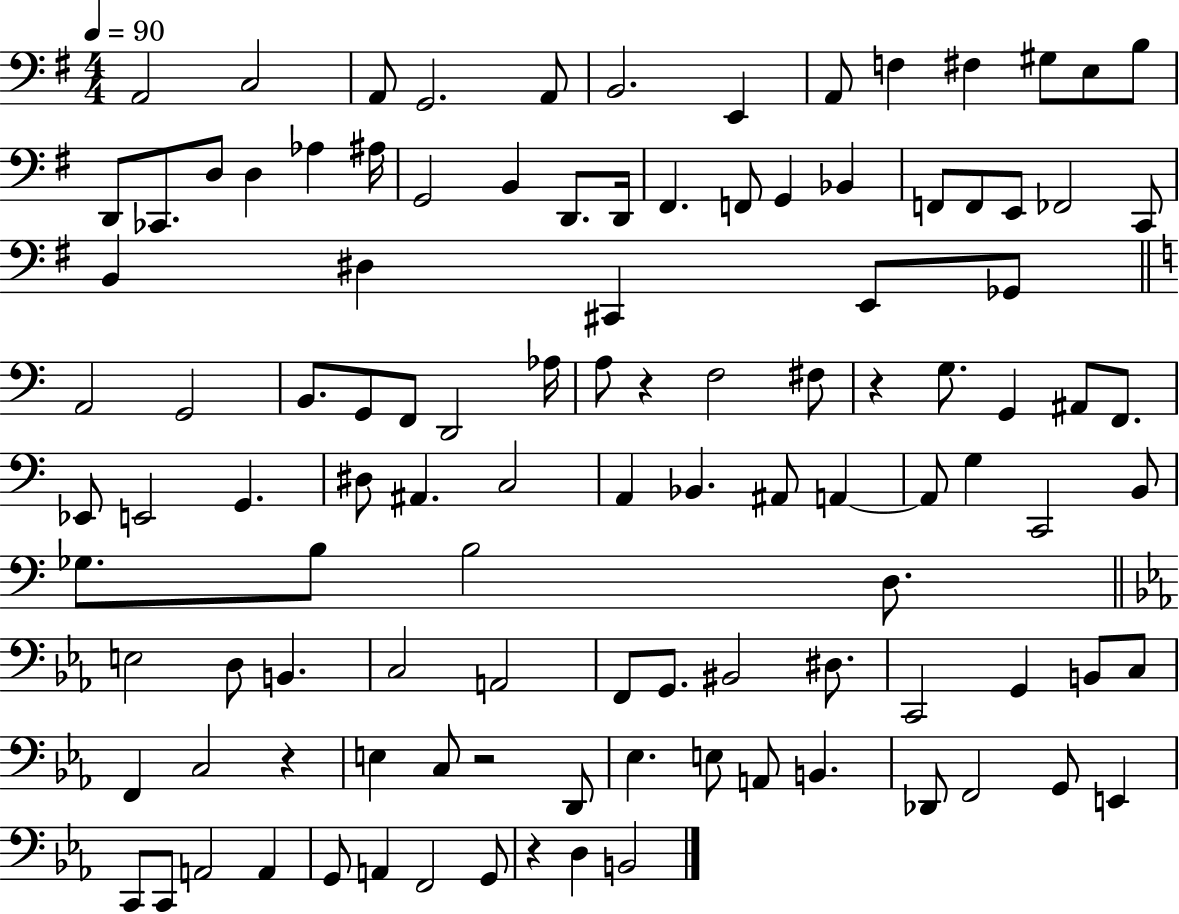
{
  \clef bass
  \numericTimeSignature
  \time 4/4
  \key g \major
  \tempo 4 = 90
  a,2 c2 | a,8 g,2. a,8 | b,2. e,4 | a,8 f4 fis4 gis8 e8 b8 | \break d,8 ces,8. d8 d4 aes4 ais16 | g,2 b,4 d,8. d,16 | fis,4. f,8 g,4 bes,4 | f,8 f,8 e,8 fes,2 c,8 | \break b,4 dis4 cis,4 e,8 ges,8 | \bar "||" \break \key a \minor a,2 g,2 | b,8. g,8 f,8 d,2 aes16 | a8 r4 f2 fis8 | r4 g8. g,4 ais,8 f,8. | \break ees,8 e,2 g,4. | dis8 ais,4. c2 | a,4 bes,4. ais,8 a,4~ | a,8 g4 c,2 b,8 | \break ges8. b8 b2 d8. | \bar "||" \break \key ees \major e2 d8 b,4. | c2 a,2 | f,8 g,8. bis,2 dis8. | c,2 g,4 b,8 c8 | \break f,4 c2 r4 | e4 c8 r2 d,8 | ees4. e8 a,8 b,4. | des,8 f,2 g,8 e,4 | \break c,8 c,8 a,2 a,4 | g,8 a,4 f,2 g,8 | r4 d4 b,2 | \bar "|."
}